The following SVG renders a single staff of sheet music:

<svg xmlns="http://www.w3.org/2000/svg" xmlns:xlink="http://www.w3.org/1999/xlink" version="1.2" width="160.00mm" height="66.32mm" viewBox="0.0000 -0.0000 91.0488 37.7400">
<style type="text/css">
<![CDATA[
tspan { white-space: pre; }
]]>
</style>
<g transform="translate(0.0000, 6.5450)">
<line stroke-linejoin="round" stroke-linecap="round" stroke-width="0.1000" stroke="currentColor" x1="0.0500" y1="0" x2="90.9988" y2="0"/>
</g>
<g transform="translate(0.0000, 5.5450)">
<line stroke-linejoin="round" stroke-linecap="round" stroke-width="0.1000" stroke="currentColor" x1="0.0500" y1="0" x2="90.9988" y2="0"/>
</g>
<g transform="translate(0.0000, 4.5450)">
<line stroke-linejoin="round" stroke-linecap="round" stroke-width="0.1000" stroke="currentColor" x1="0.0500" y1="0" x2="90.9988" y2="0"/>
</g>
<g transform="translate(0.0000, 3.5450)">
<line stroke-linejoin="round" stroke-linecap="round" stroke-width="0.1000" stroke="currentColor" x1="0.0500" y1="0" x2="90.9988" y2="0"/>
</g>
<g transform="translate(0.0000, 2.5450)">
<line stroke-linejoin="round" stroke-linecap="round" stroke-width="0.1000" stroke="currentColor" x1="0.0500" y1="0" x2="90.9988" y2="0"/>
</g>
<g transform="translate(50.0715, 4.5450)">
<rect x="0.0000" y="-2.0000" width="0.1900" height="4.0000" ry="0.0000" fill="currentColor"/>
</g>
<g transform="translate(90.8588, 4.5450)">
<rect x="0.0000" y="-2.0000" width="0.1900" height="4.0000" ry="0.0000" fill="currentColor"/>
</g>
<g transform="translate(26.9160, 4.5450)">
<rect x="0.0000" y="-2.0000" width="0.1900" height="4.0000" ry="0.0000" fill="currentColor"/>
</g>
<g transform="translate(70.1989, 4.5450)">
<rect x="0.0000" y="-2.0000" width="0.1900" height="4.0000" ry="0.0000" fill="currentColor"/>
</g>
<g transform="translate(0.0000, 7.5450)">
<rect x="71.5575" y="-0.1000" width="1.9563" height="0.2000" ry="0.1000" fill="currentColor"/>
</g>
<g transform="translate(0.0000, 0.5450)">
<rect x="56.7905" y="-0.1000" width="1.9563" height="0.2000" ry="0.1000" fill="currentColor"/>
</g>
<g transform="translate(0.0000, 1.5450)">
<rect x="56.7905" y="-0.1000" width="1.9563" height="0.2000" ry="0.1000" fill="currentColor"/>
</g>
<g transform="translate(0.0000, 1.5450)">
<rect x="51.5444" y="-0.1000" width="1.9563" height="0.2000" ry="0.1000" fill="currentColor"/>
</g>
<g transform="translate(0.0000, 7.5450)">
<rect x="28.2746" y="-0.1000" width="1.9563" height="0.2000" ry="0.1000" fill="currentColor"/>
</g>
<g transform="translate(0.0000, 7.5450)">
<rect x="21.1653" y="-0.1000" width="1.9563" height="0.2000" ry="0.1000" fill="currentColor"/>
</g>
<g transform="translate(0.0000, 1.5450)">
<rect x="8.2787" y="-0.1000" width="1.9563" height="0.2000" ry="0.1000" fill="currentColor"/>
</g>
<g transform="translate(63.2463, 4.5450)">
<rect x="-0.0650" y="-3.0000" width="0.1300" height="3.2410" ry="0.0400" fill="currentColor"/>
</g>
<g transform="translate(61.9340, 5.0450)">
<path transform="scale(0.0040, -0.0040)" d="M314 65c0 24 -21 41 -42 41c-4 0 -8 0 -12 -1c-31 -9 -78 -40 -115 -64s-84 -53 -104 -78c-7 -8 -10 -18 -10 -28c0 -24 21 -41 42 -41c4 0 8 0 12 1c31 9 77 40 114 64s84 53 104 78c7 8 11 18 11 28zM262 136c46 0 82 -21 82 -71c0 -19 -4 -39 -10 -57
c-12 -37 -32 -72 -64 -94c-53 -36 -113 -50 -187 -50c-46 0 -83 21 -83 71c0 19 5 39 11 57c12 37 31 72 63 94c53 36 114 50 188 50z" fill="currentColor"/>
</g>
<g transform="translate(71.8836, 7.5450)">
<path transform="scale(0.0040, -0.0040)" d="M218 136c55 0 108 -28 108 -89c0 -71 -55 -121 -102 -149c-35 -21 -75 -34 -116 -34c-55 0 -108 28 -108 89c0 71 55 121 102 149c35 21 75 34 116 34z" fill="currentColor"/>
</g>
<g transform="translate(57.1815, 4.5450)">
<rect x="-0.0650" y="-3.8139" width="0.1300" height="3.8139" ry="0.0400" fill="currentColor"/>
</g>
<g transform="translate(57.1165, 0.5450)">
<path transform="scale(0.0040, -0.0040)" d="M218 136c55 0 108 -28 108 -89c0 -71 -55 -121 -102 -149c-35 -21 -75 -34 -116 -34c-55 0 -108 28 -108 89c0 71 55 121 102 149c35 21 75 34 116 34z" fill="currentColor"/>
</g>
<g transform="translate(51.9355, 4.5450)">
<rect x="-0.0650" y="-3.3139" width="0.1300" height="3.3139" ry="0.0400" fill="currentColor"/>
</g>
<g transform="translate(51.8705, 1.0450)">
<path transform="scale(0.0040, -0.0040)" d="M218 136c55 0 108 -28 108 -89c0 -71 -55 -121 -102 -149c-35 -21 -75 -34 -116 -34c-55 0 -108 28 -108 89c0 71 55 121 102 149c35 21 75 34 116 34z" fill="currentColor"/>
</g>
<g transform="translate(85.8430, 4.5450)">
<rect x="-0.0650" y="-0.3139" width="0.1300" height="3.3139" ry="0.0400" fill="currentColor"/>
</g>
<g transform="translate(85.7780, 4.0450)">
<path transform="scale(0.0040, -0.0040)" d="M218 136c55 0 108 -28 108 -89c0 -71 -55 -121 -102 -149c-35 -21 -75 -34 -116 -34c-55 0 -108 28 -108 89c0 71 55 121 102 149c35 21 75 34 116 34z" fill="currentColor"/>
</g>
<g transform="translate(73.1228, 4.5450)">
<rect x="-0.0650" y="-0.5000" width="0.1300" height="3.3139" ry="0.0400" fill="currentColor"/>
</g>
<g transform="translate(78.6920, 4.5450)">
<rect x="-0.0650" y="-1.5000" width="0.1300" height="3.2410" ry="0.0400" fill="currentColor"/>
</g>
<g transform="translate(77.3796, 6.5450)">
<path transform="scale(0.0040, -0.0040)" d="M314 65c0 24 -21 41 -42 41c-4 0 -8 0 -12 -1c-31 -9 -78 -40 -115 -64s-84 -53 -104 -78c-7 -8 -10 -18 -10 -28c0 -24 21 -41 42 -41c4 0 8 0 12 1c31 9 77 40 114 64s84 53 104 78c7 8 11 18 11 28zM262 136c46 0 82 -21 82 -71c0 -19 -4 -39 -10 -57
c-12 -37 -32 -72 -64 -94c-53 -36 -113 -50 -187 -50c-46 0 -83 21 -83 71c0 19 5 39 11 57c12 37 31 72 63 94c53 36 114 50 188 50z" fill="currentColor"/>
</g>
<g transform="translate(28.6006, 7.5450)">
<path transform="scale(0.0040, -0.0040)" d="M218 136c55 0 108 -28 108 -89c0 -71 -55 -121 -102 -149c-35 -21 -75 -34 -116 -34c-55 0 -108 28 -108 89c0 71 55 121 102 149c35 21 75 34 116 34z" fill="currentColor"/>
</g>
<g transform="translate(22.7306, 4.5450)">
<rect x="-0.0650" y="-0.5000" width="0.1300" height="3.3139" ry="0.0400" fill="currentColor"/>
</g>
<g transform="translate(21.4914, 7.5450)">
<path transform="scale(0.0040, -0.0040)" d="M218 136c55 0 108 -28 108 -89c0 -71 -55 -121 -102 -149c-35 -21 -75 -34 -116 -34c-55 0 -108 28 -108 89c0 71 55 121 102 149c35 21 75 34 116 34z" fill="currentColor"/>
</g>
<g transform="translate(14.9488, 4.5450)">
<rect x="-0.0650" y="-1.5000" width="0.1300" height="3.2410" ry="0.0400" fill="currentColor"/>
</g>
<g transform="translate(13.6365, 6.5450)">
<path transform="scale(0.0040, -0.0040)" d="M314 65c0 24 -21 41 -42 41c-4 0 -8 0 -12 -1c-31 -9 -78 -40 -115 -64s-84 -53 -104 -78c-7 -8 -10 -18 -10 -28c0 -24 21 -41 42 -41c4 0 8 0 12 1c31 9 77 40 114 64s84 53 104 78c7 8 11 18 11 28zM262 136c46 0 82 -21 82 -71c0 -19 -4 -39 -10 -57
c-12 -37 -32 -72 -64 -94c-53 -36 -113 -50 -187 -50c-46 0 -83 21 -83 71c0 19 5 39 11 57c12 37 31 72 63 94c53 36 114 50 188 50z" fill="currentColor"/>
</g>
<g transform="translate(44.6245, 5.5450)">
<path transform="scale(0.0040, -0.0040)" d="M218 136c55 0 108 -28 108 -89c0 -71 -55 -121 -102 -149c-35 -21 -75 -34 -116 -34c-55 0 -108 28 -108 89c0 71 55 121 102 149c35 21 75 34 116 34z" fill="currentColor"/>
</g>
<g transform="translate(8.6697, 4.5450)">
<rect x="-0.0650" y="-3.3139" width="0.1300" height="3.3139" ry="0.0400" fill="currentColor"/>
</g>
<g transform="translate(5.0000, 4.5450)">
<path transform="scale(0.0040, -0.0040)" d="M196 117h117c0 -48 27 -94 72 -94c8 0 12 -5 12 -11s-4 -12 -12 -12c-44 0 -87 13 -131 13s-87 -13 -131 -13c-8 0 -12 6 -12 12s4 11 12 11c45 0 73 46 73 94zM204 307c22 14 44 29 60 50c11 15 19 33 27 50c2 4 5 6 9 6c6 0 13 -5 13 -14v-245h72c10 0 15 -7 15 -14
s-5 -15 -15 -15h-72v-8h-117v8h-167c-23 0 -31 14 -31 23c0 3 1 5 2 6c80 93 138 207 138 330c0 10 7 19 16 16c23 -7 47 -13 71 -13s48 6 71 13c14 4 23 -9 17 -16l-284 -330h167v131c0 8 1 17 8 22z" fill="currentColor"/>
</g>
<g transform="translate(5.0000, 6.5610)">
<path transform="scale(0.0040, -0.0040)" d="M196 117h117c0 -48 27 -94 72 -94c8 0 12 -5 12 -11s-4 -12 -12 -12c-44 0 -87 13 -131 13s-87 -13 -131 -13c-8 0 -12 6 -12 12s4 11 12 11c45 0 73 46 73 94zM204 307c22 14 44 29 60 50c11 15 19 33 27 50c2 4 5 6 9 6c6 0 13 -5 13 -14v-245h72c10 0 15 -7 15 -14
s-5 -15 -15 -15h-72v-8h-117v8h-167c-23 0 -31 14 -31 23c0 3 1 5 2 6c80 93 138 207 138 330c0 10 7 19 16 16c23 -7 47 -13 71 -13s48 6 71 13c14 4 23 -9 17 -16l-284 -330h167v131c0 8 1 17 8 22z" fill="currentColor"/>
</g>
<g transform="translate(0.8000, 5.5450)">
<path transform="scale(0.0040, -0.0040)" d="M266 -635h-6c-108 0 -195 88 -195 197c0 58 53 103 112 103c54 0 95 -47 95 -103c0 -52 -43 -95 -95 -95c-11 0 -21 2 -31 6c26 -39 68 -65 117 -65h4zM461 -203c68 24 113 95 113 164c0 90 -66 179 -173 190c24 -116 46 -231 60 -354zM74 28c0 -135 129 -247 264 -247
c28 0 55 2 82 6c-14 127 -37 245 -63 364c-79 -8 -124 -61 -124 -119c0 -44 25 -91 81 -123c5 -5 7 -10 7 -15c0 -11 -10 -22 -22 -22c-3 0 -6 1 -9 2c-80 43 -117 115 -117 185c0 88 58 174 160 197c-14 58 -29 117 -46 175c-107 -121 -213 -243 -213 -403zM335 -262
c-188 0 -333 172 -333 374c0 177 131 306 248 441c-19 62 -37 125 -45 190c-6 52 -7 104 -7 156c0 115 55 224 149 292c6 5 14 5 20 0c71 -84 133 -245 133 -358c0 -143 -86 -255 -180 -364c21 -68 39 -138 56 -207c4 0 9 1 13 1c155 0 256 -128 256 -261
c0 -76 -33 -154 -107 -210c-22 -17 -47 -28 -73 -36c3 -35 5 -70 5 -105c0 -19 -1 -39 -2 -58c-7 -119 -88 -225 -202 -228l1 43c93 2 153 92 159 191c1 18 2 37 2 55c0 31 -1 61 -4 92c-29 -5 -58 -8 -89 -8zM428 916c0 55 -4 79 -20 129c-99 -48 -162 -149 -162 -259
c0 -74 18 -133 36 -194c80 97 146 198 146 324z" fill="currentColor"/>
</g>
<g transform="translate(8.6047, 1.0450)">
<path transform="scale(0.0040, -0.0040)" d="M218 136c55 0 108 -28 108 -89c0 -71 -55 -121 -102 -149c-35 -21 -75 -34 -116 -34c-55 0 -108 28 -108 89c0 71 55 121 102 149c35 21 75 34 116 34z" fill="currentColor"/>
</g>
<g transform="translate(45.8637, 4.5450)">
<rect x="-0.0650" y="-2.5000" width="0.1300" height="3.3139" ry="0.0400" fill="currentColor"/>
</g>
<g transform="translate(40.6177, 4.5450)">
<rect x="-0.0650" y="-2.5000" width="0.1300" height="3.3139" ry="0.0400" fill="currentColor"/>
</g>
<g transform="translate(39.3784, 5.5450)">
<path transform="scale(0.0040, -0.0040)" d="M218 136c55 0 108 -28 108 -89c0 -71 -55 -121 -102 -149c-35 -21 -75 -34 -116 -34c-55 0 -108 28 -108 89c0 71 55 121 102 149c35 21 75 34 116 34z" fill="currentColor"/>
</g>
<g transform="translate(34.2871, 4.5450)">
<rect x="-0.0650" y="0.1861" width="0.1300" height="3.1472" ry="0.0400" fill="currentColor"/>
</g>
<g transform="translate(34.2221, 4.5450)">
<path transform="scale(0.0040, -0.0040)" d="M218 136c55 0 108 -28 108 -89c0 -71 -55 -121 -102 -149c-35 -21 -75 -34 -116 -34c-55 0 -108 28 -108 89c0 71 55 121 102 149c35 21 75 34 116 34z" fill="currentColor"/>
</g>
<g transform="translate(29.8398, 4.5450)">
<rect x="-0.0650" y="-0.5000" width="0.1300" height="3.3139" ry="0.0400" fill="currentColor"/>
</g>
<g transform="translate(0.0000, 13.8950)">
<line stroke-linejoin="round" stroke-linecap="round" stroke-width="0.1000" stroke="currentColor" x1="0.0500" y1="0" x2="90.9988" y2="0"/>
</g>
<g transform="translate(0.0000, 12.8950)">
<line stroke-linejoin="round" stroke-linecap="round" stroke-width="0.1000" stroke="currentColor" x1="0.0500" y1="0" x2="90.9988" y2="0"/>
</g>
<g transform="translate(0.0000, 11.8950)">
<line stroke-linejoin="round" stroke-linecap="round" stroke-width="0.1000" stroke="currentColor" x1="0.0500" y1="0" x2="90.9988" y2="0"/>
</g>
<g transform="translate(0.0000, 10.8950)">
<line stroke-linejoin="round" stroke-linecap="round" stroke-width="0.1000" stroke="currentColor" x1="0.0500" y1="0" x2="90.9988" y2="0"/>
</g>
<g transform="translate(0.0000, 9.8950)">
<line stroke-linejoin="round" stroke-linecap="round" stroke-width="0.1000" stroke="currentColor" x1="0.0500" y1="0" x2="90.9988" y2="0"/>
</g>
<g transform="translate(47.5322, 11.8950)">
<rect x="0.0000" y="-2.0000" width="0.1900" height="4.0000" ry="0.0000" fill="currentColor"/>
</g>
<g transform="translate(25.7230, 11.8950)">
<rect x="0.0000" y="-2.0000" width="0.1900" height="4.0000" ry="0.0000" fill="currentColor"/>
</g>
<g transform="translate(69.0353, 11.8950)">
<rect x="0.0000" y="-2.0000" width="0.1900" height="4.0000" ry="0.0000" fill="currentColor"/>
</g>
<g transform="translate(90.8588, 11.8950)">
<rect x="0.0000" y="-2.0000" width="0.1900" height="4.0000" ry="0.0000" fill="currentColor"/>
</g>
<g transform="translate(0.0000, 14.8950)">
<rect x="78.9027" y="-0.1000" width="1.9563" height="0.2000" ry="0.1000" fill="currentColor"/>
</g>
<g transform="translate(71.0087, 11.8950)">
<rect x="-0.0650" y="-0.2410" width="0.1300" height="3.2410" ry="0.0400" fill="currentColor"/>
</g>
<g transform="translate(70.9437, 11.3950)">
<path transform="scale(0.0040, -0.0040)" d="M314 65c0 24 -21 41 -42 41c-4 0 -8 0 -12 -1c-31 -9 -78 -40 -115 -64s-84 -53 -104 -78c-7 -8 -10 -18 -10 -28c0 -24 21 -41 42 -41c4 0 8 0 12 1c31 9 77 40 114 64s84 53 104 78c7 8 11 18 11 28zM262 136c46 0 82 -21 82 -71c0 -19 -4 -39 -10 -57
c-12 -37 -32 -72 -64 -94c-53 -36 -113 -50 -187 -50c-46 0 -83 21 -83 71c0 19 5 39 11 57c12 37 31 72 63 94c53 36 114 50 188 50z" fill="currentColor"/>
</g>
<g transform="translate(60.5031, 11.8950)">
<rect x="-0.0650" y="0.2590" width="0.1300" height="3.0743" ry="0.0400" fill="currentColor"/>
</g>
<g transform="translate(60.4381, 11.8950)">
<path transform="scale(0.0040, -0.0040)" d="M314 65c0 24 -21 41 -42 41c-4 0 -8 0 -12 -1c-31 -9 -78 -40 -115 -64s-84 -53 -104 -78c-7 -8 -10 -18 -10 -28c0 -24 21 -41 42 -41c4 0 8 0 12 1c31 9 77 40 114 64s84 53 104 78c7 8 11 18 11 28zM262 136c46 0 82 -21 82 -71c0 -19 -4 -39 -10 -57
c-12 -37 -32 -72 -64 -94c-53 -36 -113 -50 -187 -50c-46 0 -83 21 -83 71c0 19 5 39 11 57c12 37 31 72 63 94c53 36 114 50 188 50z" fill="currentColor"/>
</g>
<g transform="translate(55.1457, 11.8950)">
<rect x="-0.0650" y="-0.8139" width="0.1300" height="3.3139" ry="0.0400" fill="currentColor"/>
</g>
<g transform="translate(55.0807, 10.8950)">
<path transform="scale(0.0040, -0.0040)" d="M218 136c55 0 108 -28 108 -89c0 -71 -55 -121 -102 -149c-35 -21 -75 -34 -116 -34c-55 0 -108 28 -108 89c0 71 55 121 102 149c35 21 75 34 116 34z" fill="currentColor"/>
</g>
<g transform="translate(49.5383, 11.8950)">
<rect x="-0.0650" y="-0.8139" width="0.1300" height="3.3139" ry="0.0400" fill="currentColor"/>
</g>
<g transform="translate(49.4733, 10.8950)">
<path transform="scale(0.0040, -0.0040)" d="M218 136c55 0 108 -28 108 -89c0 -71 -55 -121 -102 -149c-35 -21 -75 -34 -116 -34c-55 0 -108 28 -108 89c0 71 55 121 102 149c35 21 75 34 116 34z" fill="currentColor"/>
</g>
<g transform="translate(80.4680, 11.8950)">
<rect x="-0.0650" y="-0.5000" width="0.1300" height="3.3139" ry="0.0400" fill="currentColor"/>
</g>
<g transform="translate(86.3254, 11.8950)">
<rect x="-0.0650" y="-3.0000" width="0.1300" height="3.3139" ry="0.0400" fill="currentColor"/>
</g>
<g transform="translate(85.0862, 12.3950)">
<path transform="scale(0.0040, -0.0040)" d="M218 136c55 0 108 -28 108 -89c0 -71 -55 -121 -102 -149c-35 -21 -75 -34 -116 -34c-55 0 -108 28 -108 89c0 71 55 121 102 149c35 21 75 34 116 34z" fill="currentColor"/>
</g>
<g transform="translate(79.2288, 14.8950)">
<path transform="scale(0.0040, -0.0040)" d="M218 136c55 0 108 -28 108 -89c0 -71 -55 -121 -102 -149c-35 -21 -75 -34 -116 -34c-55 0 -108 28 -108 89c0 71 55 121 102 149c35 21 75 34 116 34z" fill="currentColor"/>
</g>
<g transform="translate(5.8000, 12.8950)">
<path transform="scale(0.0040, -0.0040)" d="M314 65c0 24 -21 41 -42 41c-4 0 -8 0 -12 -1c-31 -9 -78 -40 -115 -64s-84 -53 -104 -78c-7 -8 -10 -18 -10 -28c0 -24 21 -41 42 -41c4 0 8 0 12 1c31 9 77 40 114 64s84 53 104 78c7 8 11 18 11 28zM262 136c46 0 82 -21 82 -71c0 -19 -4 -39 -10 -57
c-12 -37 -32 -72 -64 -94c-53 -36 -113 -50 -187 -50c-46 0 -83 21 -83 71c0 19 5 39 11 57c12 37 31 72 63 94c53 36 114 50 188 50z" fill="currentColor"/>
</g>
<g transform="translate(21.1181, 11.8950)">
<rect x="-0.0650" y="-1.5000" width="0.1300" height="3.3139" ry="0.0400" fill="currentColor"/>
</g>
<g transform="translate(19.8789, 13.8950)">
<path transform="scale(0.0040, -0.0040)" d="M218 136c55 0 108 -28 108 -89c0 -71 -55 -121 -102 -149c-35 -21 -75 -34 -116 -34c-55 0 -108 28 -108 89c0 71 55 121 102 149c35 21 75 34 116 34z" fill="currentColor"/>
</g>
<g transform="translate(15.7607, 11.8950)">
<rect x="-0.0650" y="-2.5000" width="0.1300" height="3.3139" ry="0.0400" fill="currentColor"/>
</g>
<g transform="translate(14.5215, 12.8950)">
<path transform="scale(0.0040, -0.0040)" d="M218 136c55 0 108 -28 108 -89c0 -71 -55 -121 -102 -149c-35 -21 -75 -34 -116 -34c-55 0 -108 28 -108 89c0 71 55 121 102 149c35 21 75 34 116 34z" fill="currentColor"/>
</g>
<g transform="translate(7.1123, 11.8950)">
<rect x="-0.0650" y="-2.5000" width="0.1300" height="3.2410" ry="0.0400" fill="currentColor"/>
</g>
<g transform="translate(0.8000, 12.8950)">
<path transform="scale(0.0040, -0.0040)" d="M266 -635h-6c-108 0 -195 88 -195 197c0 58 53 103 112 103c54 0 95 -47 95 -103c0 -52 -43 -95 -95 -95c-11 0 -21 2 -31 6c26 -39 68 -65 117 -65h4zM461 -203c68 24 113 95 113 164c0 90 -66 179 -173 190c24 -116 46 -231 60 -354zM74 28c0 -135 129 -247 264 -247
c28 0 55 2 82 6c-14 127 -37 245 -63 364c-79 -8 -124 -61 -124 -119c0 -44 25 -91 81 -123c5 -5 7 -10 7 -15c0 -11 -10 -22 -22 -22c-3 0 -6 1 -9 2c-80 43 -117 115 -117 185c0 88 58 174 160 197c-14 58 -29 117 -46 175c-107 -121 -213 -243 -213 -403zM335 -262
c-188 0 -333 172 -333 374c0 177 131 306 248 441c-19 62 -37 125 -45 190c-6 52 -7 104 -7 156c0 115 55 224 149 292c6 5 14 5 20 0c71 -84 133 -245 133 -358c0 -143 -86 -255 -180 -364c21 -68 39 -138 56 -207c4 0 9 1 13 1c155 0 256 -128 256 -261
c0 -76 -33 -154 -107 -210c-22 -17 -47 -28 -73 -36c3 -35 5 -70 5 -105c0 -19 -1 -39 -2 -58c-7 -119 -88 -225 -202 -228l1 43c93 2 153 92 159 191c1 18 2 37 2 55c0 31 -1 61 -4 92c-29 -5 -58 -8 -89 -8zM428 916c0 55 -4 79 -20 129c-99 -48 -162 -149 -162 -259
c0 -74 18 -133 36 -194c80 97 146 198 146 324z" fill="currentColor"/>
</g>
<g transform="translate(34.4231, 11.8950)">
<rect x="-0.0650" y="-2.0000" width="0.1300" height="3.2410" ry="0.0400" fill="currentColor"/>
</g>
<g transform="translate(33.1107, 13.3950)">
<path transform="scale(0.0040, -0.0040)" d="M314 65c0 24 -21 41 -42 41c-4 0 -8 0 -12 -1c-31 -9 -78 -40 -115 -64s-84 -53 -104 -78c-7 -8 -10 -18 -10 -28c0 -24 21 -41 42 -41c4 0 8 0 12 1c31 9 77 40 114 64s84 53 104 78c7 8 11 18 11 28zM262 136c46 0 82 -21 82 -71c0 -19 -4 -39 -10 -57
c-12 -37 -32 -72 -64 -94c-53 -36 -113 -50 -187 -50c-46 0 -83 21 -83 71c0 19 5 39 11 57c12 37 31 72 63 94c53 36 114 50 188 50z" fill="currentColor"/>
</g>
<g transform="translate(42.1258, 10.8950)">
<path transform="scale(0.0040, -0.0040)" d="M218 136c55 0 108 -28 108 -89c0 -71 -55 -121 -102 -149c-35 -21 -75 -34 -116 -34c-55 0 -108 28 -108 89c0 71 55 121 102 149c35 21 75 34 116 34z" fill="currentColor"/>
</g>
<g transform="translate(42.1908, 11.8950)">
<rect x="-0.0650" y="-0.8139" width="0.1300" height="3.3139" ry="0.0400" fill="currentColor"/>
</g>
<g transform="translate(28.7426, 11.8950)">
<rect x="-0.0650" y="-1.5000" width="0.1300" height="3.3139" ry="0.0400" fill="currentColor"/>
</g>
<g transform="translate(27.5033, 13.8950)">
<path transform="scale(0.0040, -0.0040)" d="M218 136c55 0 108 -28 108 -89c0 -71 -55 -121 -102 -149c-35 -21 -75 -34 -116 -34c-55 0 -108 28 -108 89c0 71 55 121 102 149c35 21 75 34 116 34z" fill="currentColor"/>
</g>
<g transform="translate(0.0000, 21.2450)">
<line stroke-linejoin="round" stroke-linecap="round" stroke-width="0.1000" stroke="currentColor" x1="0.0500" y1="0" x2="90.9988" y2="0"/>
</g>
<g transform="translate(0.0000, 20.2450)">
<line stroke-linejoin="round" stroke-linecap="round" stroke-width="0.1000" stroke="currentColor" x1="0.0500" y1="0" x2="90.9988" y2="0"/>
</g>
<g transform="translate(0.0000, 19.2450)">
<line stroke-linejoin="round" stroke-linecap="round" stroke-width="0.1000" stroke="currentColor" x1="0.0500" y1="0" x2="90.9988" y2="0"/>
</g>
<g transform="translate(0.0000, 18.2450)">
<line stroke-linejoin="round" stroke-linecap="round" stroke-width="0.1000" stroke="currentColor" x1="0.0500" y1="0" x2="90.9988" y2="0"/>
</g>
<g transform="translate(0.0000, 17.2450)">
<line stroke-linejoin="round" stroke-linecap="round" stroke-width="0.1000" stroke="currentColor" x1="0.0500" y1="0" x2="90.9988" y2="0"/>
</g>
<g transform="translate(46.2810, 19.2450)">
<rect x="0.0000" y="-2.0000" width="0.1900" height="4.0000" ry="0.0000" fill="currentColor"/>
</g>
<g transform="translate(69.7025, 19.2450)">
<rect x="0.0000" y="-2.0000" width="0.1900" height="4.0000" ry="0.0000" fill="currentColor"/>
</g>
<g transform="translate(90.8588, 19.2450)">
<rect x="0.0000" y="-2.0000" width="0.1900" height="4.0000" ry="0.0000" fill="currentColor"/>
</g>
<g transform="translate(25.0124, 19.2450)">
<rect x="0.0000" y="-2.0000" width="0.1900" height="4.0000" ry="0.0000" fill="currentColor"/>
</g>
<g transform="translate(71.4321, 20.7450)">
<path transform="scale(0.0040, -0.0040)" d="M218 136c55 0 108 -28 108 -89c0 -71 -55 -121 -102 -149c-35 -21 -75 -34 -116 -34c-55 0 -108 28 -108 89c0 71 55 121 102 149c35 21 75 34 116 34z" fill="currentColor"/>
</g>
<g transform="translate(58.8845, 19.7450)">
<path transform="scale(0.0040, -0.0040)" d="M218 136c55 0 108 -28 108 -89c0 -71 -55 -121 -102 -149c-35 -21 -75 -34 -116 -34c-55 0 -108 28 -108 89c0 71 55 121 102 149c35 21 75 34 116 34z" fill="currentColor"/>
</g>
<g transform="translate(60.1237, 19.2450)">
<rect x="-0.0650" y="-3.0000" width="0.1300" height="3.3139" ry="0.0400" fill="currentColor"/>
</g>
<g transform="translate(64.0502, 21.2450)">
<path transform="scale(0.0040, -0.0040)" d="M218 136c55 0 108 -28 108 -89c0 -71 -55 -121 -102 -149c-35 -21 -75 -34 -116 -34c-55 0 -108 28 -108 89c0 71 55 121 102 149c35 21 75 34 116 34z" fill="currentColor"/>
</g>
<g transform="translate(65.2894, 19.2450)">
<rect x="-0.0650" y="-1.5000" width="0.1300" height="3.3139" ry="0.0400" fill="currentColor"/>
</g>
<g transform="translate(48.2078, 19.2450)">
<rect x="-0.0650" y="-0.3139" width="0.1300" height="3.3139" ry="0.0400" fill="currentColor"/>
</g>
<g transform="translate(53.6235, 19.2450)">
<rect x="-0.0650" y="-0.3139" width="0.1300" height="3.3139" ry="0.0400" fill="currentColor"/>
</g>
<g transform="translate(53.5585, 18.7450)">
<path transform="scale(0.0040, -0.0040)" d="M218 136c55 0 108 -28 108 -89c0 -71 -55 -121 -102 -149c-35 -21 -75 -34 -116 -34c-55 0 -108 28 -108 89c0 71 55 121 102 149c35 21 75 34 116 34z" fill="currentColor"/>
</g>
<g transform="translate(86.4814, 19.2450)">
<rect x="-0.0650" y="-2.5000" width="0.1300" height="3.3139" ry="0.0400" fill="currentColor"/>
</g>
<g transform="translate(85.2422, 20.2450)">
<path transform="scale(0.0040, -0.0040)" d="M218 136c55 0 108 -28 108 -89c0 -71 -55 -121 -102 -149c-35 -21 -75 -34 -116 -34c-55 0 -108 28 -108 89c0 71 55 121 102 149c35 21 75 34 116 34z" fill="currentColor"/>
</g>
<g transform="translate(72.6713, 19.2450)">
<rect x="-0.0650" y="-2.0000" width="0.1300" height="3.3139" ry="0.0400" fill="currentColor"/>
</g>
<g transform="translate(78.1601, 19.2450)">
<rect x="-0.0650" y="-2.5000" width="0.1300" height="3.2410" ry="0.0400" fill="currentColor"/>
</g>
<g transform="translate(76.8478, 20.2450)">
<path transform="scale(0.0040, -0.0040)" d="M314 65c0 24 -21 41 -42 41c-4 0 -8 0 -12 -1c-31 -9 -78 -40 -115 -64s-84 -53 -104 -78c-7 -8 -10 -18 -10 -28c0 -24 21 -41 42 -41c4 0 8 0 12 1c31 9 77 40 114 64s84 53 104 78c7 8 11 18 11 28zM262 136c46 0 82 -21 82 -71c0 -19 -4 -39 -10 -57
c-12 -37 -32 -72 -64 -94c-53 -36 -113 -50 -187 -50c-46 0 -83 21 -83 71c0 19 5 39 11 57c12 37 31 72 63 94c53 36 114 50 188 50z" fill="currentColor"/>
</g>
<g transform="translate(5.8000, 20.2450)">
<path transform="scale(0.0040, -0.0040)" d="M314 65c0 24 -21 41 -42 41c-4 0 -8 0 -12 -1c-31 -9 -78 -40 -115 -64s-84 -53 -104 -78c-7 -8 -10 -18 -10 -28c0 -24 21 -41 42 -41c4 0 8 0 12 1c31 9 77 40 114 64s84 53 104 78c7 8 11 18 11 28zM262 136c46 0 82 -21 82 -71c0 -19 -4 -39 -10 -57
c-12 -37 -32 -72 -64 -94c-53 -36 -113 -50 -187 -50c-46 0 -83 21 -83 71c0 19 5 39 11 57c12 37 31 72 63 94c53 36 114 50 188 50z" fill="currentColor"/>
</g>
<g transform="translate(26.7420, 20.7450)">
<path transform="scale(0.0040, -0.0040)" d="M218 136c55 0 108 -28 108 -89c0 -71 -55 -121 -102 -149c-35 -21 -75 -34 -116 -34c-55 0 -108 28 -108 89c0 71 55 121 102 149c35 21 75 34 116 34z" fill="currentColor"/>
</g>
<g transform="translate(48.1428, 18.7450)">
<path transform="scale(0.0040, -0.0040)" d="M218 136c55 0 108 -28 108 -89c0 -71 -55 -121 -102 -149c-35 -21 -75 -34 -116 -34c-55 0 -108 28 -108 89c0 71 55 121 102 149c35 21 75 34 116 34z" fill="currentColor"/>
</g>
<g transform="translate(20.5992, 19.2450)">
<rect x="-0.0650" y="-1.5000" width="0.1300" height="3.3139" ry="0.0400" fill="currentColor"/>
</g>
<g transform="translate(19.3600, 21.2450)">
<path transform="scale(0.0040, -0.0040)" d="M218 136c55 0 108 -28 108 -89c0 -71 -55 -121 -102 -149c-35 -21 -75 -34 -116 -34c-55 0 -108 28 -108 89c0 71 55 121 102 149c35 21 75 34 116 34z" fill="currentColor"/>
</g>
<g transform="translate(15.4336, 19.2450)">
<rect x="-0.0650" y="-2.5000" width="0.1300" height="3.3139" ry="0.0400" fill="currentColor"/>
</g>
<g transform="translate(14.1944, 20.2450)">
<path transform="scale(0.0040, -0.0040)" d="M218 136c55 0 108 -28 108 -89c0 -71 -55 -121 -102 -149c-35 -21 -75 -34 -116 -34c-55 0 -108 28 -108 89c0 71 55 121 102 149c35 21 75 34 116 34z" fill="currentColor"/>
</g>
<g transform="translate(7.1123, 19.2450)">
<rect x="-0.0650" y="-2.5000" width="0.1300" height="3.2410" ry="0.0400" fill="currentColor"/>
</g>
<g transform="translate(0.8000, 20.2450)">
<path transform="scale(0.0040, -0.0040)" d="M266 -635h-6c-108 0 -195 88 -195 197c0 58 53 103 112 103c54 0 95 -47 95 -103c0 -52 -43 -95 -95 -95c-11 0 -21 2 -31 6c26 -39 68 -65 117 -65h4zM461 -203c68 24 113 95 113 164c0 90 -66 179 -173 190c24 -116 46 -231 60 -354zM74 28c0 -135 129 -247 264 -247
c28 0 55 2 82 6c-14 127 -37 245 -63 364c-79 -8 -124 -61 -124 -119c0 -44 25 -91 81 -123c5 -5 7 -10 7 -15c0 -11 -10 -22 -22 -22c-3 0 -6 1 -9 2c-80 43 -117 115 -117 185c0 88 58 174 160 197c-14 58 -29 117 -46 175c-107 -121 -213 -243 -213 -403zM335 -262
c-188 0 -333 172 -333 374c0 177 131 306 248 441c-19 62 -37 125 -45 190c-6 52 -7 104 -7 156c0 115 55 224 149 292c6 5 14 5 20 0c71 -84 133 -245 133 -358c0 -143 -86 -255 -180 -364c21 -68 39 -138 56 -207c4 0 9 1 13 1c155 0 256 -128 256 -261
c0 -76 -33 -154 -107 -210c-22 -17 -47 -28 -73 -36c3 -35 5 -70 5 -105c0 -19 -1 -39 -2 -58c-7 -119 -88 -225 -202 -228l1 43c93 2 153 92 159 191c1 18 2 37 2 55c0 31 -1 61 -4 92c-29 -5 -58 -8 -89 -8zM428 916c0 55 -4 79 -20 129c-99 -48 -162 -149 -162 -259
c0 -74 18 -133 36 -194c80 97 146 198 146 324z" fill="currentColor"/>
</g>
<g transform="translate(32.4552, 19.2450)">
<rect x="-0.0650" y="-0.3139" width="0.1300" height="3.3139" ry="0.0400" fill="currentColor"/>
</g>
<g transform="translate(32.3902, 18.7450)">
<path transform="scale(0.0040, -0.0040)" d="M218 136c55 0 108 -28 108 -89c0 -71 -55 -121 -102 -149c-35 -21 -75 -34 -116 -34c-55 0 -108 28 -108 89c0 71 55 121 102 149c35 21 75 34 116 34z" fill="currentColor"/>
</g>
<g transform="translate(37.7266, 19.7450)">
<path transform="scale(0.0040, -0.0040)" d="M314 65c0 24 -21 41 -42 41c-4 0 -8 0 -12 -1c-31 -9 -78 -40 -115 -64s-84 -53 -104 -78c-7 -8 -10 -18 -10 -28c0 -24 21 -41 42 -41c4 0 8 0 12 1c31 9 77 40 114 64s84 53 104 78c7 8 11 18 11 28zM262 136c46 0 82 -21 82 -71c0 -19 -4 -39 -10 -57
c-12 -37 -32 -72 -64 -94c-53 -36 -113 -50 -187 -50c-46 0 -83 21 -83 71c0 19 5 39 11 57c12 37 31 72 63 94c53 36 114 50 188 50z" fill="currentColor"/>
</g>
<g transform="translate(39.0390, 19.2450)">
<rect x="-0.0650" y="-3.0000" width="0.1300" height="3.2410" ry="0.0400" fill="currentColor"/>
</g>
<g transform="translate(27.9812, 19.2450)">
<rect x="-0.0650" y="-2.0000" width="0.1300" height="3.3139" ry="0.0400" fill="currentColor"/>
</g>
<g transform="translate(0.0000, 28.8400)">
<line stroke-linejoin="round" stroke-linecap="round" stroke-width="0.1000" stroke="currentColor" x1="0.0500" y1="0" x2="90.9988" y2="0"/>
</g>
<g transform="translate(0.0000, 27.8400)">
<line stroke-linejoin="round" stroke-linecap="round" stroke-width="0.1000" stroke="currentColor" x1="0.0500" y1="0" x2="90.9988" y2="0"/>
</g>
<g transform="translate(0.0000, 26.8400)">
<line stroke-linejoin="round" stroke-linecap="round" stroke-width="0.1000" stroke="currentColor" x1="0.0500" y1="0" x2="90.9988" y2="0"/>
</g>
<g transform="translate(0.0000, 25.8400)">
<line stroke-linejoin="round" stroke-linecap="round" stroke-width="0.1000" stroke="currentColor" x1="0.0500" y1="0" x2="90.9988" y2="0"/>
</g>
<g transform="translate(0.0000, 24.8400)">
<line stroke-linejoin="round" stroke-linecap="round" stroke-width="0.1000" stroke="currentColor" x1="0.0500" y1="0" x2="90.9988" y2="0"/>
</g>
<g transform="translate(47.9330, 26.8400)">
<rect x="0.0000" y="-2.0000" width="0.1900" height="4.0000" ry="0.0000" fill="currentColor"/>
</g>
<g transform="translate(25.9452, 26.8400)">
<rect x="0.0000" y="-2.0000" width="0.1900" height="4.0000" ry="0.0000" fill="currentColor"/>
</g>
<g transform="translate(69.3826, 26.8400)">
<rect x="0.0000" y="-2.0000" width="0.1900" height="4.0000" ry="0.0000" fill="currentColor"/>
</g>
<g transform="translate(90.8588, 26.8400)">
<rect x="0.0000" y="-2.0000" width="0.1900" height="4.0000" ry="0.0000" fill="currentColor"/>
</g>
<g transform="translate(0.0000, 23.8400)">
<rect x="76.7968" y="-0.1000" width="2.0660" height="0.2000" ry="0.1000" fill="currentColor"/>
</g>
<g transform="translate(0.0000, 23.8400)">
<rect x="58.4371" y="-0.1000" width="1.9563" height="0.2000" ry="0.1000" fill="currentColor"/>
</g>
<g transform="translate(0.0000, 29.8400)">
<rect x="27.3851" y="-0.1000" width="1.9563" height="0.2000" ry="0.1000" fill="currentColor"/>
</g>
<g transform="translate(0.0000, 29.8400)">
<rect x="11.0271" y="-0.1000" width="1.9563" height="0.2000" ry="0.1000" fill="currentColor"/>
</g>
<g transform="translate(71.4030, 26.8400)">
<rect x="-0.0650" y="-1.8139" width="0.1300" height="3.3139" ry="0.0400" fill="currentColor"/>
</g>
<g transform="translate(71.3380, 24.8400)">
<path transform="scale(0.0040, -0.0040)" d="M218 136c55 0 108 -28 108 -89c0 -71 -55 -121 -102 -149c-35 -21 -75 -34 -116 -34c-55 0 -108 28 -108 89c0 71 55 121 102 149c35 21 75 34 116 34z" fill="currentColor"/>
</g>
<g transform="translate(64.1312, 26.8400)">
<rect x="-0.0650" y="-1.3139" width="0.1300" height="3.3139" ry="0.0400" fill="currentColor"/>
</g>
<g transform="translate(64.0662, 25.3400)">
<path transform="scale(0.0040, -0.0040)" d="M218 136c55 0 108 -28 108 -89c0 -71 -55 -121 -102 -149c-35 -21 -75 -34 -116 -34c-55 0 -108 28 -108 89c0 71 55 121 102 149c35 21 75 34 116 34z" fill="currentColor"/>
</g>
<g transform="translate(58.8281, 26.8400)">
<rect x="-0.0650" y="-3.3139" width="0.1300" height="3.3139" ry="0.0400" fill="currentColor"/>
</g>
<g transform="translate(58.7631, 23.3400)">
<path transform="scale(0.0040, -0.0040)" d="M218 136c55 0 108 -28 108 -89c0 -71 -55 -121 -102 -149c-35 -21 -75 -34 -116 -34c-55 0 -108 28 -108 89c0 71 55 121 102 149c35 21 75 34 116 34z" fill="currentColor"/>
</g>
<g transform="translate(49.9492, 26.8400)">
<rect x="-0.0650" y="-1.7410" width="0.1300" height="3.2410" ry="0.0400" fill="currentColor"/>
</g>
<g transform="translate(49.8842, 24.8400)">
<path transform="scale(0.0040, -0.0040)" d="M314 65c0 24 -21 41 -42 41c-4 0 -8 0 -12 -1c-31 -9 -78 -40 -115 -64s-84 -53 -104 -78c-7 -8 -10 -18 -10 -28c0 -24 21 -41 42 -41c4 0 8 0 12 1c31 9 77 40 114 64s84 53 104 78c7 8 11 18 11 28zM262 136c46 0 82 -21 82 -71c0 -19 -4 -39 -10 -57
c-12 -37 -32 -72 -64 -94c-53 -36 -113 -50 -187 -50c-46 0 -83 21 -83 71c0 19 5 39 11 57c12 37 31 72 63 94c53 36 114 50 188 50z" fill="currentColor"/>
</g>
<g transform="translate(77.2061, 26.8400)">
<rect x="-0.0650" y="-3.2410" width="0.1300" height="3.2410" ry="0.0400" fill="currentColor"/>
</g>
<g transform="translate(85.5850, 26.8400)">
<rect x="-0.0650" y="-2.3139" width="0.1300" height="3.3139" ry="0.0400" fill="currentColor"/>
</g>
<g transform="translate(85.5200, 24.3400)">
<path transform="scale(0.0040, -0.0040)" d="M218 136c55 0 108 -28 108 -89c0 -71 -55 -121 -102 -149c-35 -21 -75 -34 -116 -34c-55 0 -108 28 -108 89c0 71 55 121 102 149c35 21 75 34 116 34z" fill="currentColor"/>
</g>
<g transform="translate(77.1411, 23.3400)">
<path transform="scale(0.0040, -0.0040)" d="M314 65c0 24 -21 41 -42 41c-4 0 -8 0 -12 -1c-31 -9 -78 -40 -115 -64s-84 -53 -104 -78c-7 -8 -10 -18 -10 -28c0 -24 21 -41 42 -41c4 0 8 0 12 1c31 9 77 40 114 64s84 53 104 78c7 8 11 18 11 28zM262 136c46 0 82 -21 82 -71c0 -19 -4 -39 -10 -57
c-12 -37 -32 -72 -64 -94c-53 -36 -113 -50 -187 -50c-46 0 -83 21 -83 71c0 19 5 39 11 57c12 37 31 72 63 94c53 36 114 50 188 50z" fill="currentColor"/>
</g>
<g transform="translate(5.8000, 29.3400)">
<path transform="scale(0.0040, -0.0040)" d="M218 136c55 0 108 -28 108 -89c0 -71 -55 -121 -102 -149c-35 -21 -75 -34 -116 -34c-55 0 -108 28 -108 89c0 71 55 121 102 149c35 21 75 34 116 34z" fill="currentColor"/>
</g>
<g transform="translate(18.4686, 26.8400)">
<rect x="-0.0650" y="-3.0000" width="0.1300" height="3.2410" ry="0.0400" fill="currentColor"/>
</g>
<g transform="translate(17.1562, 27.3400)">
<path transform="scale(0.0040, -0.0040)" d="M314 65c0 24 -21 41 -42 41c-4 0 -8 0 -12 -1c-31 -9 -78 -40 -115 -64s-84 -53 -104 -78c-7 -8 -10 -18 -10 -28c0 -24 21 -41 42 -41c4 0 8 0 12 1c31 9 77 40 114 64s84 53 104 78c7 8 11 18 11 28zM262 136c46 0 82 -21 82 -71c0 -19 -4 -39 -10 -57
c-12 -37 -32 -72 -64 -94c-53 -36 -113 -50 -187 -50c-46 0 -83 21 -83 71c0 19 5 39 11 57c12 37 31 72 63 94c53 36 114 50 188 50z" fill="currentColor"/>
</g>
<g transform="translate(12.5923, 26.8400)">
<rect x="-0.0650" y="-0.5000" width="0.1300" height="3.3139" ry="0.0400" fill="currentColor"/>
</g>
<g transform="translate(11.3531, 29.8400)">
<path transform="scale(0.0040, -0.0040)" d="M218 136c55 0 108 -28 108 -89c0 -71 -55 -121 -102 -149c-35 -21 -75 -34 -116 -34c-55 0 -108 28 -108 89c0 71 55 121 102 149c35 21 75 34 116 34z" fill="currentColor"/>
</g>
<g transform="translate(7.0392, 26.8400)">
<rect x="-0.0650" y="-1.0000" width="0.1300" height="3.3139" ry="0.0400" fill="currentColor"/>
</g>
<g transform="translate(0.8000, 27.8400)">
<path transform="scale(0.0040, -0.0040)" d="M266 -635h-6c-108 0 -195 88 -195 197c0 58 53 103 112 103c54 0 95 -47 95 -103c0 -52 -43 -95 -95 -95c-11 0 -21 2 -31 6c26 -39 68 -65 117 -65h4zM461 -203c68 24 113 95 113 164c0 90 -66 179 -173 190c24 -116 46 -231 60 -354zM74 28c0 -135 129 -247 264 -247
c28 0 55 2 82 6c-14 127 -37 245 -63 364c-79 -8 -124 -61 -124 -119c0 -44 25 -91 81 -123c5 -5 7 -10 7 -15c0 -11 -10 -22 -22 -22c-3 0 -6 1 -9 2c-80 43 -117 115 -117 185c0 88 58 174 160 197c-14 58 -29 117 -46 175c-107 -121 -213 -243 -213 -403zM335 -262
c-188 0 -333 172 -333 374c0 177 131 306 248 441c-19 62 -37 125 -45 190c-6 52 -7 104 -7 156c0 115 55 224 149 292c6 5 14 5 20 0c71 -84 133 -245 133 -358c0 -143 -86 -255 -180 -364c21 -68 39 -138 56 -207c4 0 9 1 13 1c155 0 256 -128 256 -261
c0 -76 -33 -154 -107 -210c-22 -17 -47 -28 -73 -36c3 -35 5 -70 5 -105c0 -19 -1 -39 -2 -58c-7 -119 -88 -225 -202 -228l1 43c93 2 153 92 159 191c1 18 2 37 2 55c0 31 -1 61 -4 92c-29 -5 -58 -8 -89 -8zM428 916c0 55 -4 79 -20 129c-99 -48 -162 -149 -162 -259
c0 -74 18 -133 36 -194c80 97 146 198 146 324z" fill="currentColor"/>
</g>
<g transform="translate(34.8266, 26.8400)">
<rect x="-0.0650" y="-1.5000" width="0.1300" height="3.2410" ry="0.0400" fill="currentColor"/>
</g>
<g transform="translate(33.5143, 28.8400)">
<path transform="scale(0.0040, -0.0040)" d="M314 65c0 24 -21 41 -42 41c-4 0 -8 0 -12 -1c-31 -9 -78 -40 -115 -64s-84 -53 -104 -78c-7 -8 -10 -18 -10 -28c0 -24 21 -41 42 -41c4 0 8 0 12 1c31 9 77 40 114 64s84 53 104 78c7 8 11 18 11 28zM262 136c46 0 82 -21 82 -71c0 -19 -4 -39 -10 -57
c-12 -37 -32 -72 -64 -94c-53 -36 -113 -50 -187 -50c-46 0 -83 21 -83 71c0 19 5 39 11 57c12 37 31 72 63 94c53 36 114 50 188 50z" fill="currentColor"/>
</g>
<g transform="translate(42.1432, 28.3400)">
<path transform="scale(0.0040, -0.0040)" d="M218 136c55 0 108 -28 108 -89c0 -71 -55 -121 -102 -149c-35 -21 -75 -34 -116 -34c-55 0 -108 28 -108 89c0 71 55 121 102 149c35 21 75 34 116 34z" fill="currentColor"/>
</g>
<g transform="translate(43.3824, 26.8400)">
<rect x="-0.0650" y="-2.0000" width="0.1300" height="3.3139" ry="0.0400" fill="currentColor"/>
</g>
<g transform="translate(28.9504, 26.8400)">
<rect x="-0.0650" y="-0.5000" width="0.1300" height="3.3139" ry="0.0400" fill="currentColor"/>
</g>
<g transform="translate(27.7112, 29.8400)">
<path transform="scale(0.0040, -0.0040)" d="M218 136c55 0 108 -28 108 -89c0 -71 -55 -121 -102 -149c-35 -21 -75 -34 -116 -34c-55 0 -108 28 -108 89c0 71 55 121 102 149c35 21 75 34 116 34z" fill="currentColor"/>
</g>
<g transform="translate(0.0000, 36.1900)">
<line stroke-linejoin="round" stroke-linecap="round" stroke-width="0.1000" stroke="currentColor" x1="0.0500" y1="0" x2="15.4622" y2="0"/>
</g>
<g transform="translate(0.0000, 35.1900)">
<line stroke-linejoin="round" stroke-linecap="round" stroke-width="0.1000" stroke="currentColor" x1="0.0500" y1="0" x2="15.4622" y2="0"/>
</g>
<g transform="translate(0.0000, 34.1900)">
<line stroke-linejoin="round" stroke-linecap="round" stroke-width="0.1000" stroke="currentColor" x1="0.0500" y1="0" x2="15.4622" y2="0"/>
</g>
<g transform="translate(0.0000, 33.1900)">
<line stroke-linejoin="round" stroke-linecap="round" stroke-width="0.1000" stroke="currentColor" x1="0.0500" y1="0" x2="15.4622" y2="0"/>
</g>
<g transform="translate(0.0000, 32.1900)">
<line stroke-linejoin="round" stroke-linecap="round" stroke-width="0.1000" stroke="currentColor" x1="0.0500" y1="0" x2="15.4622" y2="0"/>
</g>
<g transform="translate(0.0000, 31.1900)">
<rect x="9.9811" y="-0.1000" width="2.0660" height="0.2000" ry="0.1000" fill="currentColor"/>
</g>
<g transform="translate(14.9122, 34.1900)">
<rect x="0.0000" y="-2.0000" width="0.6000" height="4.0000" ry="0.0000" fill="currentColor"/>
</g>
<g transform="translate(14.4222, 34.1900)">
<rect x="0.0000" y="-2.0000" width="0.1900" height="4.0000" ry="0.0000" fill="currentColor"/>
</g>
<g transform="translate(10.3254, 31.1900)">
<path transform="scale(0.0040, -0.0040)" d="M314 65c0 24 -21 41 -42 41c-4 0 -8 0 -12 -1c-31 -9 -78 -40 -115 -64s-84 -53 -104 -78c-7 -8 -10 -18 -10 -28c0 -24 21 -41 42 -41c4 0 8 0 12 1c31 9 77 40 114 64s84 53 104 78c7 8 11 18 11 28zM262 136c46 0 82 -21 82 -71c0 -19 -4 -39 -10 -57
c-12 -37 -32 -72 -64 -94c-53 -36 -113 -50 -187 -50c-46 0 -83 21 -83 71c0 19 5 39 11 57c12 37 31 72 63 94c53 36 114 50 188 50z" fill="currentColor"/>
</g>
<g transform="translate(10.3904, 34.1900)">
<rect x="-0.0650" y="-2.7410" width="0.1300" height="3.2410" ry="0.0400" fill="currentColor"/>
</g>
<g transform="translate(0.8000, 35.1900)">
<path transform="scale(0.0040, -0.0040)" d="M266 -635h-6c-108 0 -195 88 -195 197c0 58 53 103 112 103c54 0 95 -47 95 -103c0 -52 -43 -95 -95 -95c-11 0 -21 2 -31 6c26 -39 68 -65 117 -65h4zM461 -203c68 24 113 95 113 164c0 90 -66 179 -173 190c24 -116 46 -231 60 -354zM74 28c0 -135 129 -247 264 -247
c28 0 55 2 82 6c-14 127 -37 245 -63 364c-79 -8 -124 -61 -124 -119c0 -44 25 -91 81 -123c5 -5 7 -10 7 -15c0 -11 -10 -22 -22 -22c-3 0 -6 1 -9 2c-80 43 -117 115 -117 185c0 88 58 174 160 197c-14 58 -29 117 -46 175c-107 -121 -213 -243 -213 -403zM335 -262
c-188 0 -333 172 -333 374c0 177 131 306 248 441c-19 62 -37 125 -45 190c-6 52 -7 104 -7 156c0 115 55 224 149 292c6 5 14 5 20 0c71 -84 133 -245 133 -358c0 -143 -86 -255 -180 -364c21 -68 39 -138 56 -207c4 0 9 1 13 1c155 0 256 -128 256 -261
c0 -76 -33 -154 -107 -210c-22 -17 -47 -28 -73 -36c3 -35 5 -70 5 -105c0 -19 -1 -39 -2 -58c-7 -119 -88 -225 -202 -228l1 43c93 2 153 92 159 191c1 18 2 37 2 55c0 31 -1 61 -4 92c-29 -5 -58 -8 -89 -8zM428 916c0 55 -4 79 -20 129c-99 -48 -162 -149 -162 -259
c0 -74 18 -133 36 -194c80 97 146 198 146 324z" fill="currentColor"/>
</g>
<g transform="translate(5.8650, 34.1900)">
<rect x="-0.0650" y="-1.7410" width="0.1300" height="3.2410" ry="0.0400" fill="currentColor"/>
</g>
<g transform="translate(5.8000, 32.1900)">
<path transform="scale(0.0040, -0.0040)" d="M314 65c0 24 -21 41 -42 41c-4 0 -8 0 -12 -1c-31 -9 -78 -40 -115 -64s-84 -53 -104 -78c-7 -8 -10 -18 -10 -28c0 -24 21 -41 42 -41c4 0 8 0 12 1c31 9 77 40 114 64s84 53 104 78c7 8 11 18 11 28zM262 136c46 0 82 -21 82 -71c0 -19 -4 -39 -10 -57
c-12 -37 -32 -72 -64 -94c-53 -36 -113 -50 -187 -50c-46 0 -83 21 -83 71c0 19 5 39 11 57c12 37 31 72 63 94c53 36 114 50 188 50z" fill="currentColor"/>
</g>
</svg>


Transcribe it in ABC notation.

X:1
T:
M:4/4
L:1/8
K:C
b2 E4 C2 | C2 B2 G2 G2 | b2 c'2 A4 | C2 E4 c2 |
G4 G2 E2 | E2 F4 d2 | d2 d2 B4 | c4 C2 A2 |
G4 G2 E2 | F2 c2 A4 | c2 c2 A2 E2 | F2 G4 G2 |
D2 C2 A4 | C2 E4 F2 | f4 b2 e2 | f2 b4 g2 |
f4 a4 |]